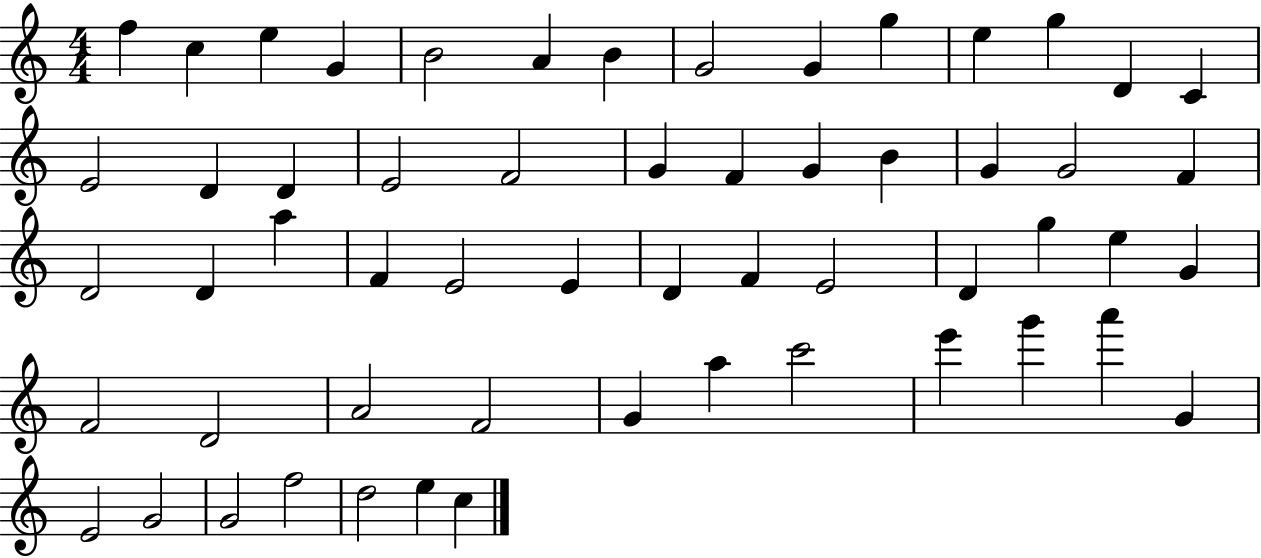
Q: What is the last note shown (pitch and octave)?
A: C5